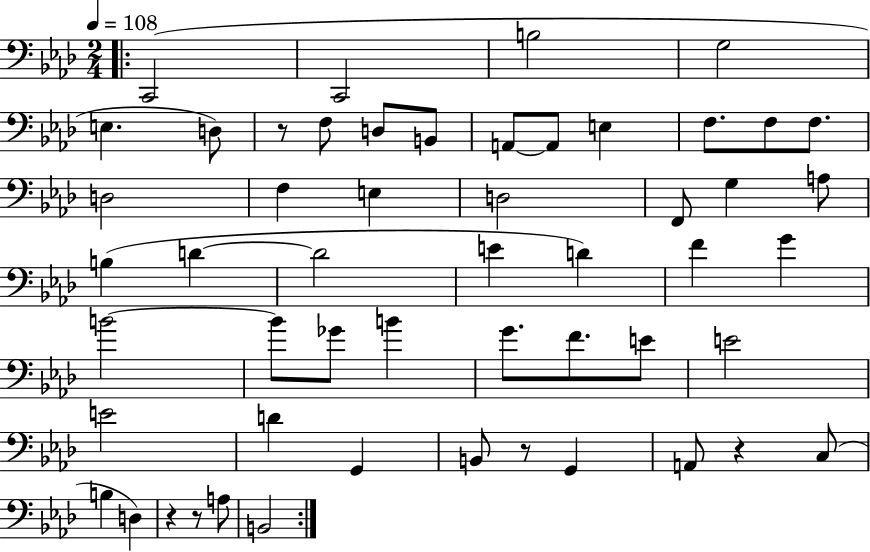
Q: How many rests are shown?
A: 5